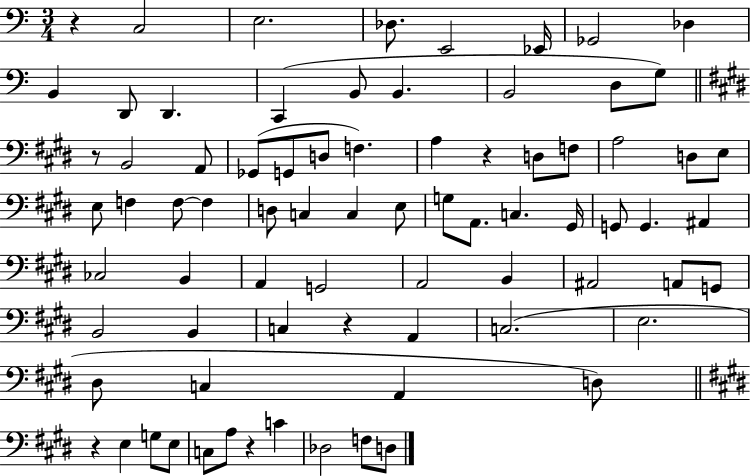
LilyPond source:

{
  \clef bass
  \numericTimeSignature
  \time 3/4
  \key c \major
  r4 c2 | e2. | des8. e,2 ees,16 | ges,2 des4 | \break b,4 d,8 d,4. | c,4( b,8 b,4. | b,2 d8 g8) | \bar "||" \break \key e \major r8 b,2 a,8 | ges,8( g,8 d8 f4.) | a4 r4 d8 f8 | a2 d8 e8 | \break e8 f4 f8~ f4 | d8 c4 c4 e8 | g8 a,8. c4. gis,16 | g,8 g,4. ais,4 | \break ces2 b,4 | a,4 g,2 | a,2 b,4 | ais,2 a,8 g,8 | \break b,2 b,4 | c4 r4 a,4 | c2.( | e2. | \break dis8 c4 a,4 d8) | \bar "||" \break \key e \major r4 e4 g8 e8 | c8 a8 r4 c'4 | des2 f8 d8 | \bar "|."
}